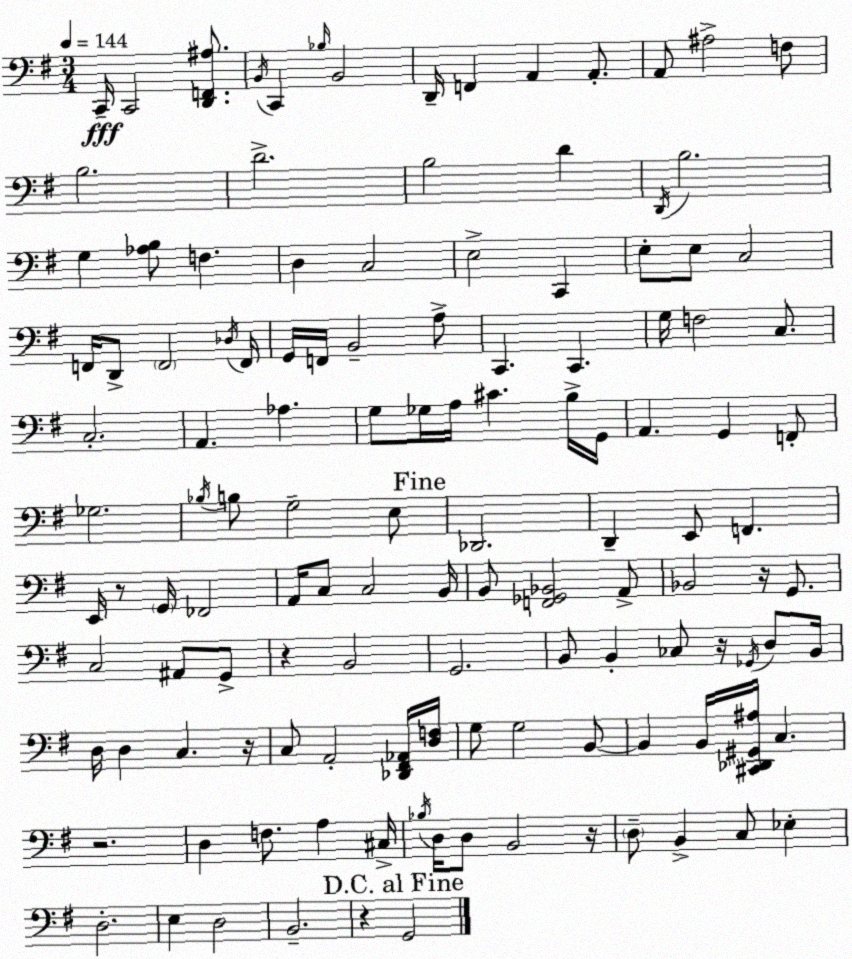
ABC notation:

X:1
T:
M:3/4
L:1/8
Q:1/4=144
K:Em clef=bass
!fff!!tenuto!C,,/2 C,,4 [D,,=F,,^A,]3/2 | {/B,,/2} C,,2 {_B,/2} =B,,4 | !tenuto!D,,/2 =F,,2 A,,2 .A,,3/2 | A,, !accent!^A,4 =F, |
B,6 | !accent!D6 | B,4 D2 | {/D,,/2} B,6 |
G,2 [_A,B,] =F,3 | D,2 C,4 | !accent!E,4 C,,2 | .E, E, C,4 |
=F,,/2 !accent!D,, =F,,4 {/_D,/2} =F,,/2 | G,,/2 =F,,/2 !tenuto!B,,4 !accent!A, | C,,3 C,,3 | G,/2 =F,4 C,3/2 |
.C,6 | A,,3 _A,3 | G, _G,/2 A,/2 ^C3 !accent!B,/2 =G,,/2 | A,,3 G,,2 .=F,, |
_G,6 | {/_B,/2} =B, !tenuto!G,4 E, "^Fine"| _D,,6 | !tenuto!D,,2 E,, =F,,3 |
E,,/2 z G,,/2 _F,,4 | A,,/2 C, C,4 B,,/2 | B,, [=F,,_G,,_B,,]4 !accent!A,, | _B,,4 z/2 G,,3/2 |
C,4 ^A,, !accent!G,, | z2 B,,4 | G,,6 | B,, .B,,2 _C, z/2 {/_G,,/2} D, B,,/2 |
D,/2 D,2 C,3 z/2 | C, .A,,4 [_D,,F,,_A,,]/2 [=D,=F,]/2 | G, G,4 B,,- | B,,2 B,,/2 [^C,,_D,,^G,,^A,]/2 =C,3 |
z6 | D,2 =F,3/2 A,2 !accent!^C,/2 | {/_B,/2} D,/2 D, =B,,4 z/2 | !tenuto!D, !accent!B,,2 C, ._E,2 |
.D,6 | E,2 D,4 | !tenuto!B,,6 | z2 G,,4 "^D.C. al Fine"|]